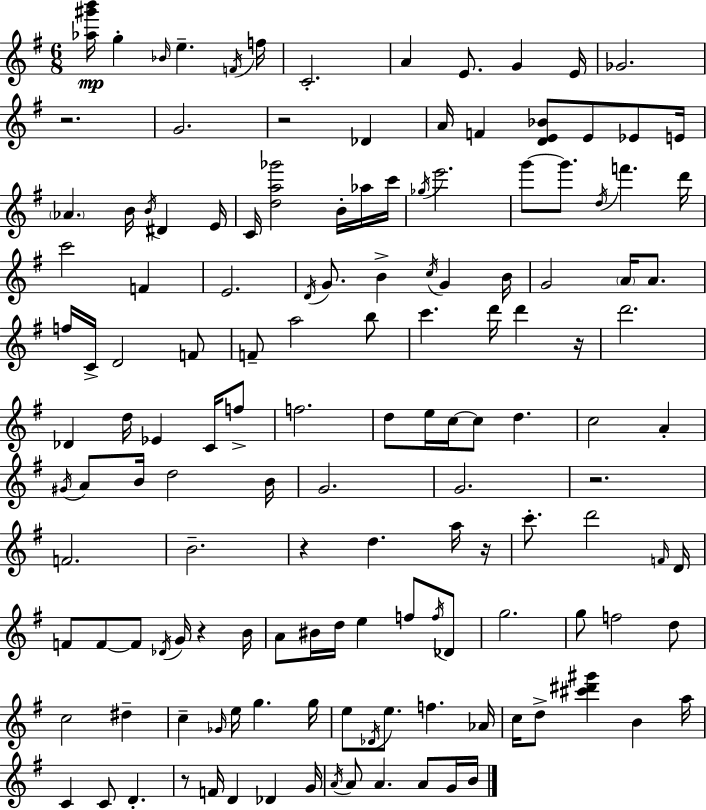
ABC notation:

X:1
T:
M:6/8
L:1/8
K:G
!mp![_a^g'b']/2 .=g2 {_B/2} !tenuto!e3 {/=F/2} =f/2 | .C6 | A2 E3/2 G2 E/2 | _G6 |
z6 | G6 | z4 _D2 | A/2 =F2 [DE_B] E _E =E/2 |
_A3 B/2 {/B/2} ^D2 E/2 | C/2 [da_g']4 .B/2 _a/2 c'/2 | {/_g/2} e'6 | g'- g'3/2 {/d/2} =f'3 d'/2 |
c'4 =F2 | E6 | {/D/2} G3/2 !accent!B2 {/c/2} G2 B/2 | G4 A/2 A3/2 |
=f/2 !accent!C/2 D4 =F | !tenuto!=F a4 b | c'3 d'/2 d'2 z/2 | d'6 |
_D2 =d/2 _E2 C/2 !accent!=f | =f6 | d e/2 c/2- c d3 | c4 .A2 |
{/^G/2} A B/2 d4 B/2 | G6 | G6 | z6 |
=F6 | !tenuto!B6 | z2 d3 a/2 z/2 | .c'3/2 d'4 {=F/2} D/2 |
=F =F- =F {/_D/2} G/2 z2 B/2 | A ^B/2 d/2 e2 =f {/=f/2} _D | g6 | g =f4 d |
c4 !tenuto!^d2 | !tenuto!c2 {_G/2} e/2 =g3 =g/2 | e {/_D/2} e3/2 =f3 _A/2 | c/2 !accent!d [^c'^d'^g']2 B2 a/2 |
C2 C .D3 | z =F/2 D2 _D2 G/2 | {/A/2} A A3 A G/2 B/2 |]